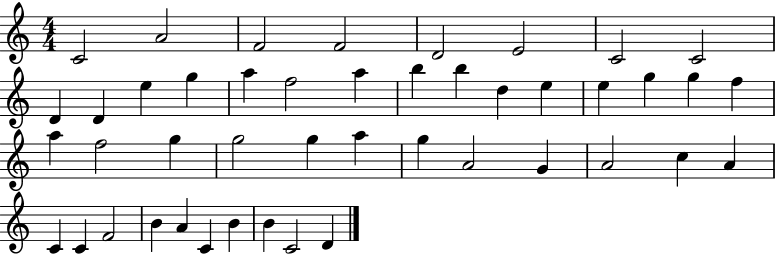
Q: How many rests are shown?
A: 0